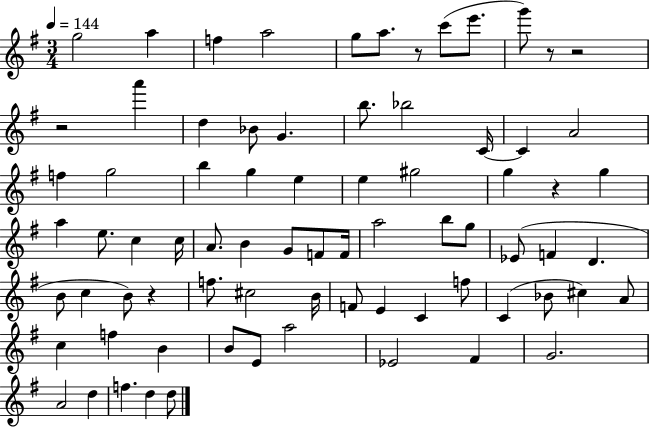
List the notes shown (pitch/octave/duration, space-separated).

G5/h A5/q F5/q A5/h G5/e A5/e. R/e C6/e E6/e. G6/e R/e R/h R/h A6/q D5/q Bb4/e G4/q. B5/e. Bb5/h C4/s C4/q A4/h F5/q G5/h B5/q G5/q E5/q E5/q G#5/h G5/q R/q G5/q A5/q E5/e. C5/q C5/s A4/e. B4/q G4/e F4/e F4/s A5/h B5/e G5/e Eb4/e F4/q D4/q. B4/e C5/q B4/e R/q F5/e. C#5/h B4/s F4/e E4/q C4/q F5/e C4/q Bb4/e C#5/q A4/e C5/q F5/q B4/q B4/e E4/e A5/h Eb4/h F#4/q G4/h. A4/h D5/q F5/q. D5/q D5/e